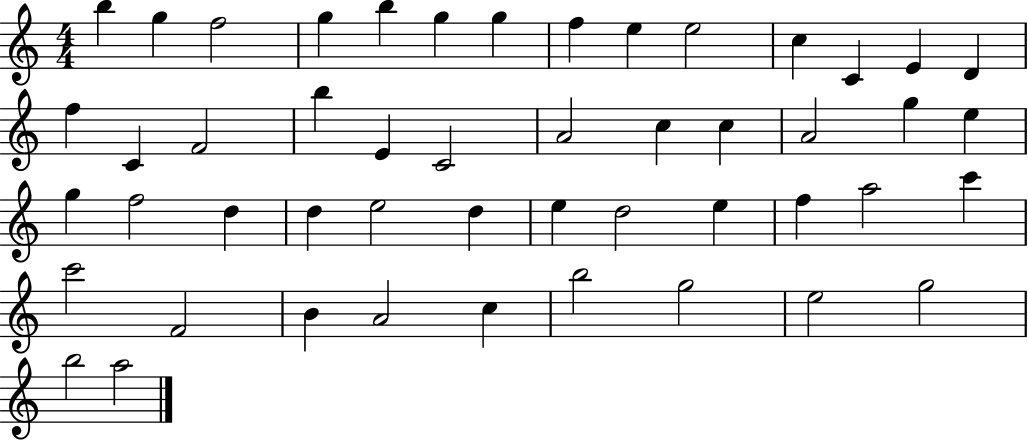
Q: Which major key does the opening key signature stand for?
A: C major